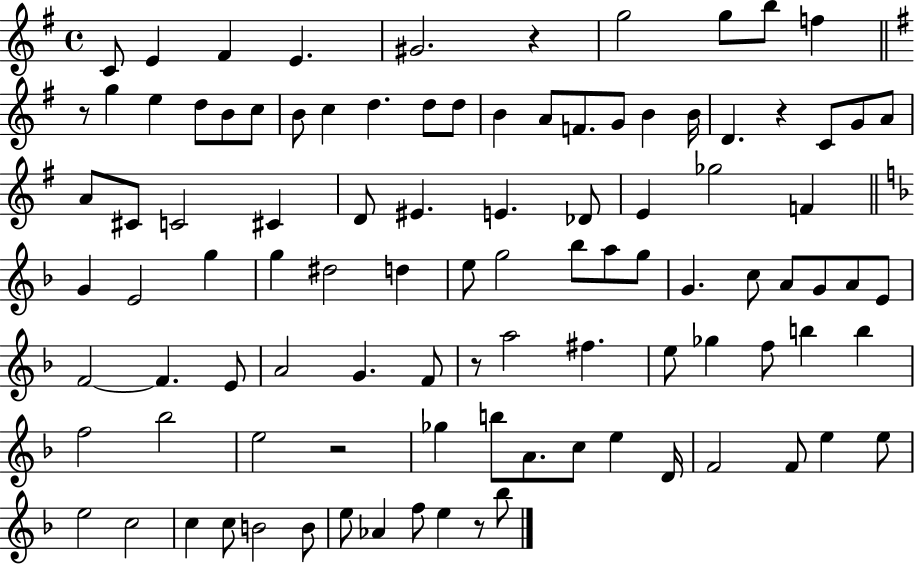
{
  \clef treble
  \time 4/4
  \defaultTimeSignature
  \key g \major
  c'8 e'4 fis'4 e'4. | gis'2. r4 | g''2 g''8 b''8 f''4 | \bar "||" \break \key e \minor r8 g''4 e''4 d''8 b'8 c''8 | b'8 c''4 d''4. d''8 d''8 | b'4 a'8 f'8. g'8 b'4 b'16 | d'4. r4 c'8 g'8 a'8 | \break a'8 cis'8 c'2 cis'4 | d'8 eis'4. e'4. des'8 | e'4 ges''2 f'4 | \bar "||" \break \key d \minor g'4 e'2 g''4 | g''4 dis''2 d''4 | e''8 g''2 bes''8 a''8 g''8 | g'4. c''8 a'8 g'8 a'8 e'8 | \break f'2~ f'4. e'8 | a'2 g'4. f'8 | r8 a''2 fis''4. | e''8 ges''4 f''8 b''4 b''4 | \break f''2 bes''2 | e''2 r2 | ges''4 b''8 a'8. c''8 e''4 d'16 | f'2 f'8 e''4 e''8 | \break e''2 c''2 | c''4 c''8 b'2 b'8 | e''8 aes'4 f''8 e''4 r8 bes''8 | \bar "|."
}